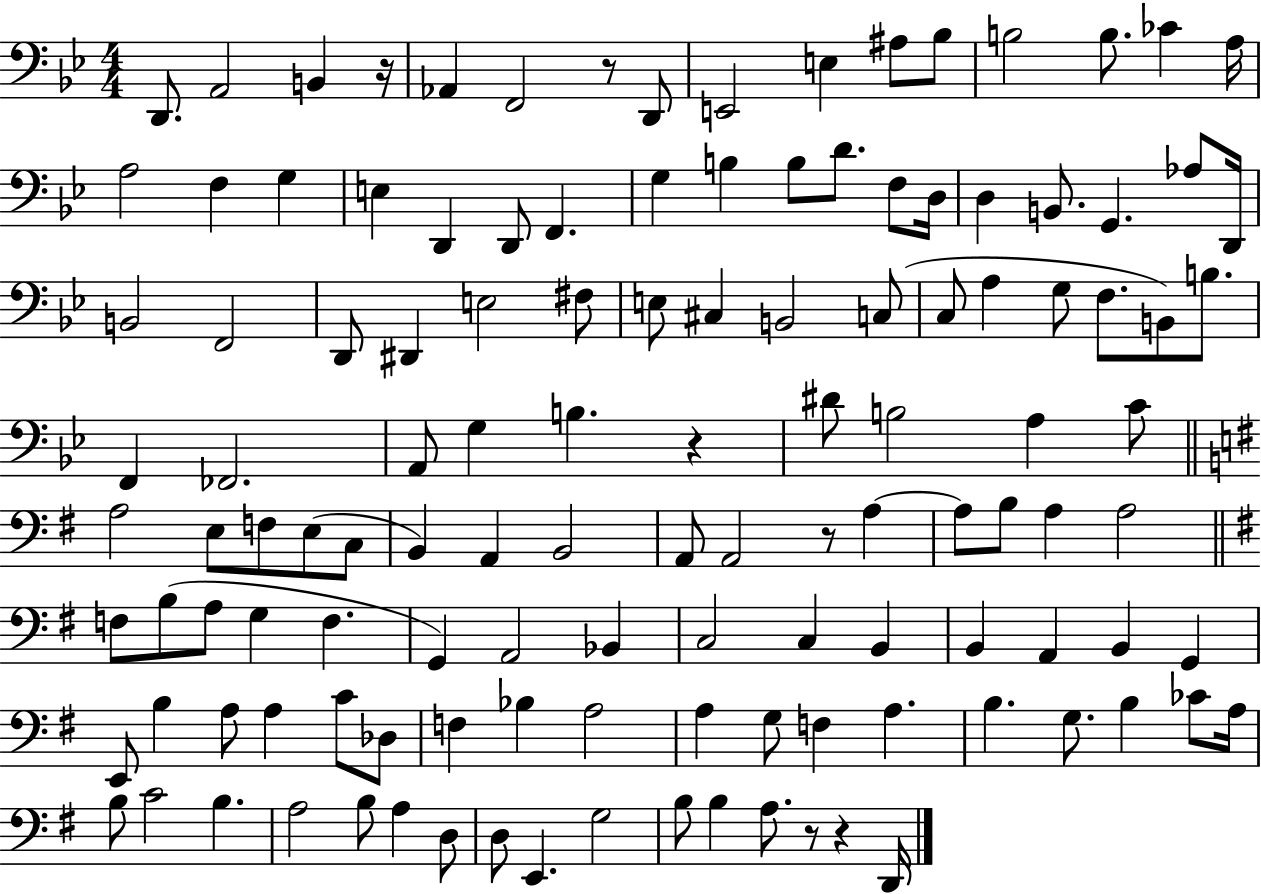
D2/e. A2/h B2/q R/s Ab2/q F2/h R/e D2/e E2/h E3/q A#3/e Bb3/e B3/h B3/e. Cb4/q A3/s A3/h F3/q G3/q E3/q D2/q D2/e F2/q. G3/q B3/q B3/e D4/e. F3/e D3/s D3/q B2/e. G2/q. Ab3/e D2/s B2/h F2/h D2/e D#2/q E3/h F#3/e E3/e C#3/q B2/h C3/e C3/e A3/q G3/e F3/e. B2/e B3/e. F2/q Fb2/h. A2/e G3/q B3/q. R/q D#4/e B3/h A3/q C4/e A3/h E3/e F3/e E3/e C3/e B2/q A2/q B2/h A2/e A2/h R/e A3/q A3/e B3/e A3/q A3/h F3/e B3/e A3/e G3/q F3/q. G2/q A2/h Bb2/q C3/h C3/q B2/q B2/q A2/q B2/q G2/q E2/e B3/q A3/e A3/q C4/e Db3/e F3/q Bb3/q A3/h A3/q G3/e F3/q A3/q. B3/q. G3/e. B3/q Cb4/e A3/s B3/e C4/h B3/q. A3/h B3/e A3/q D3/e D3/e E2/q. G3/h B3/e B3/q A3/e. R/e R/q D2/s